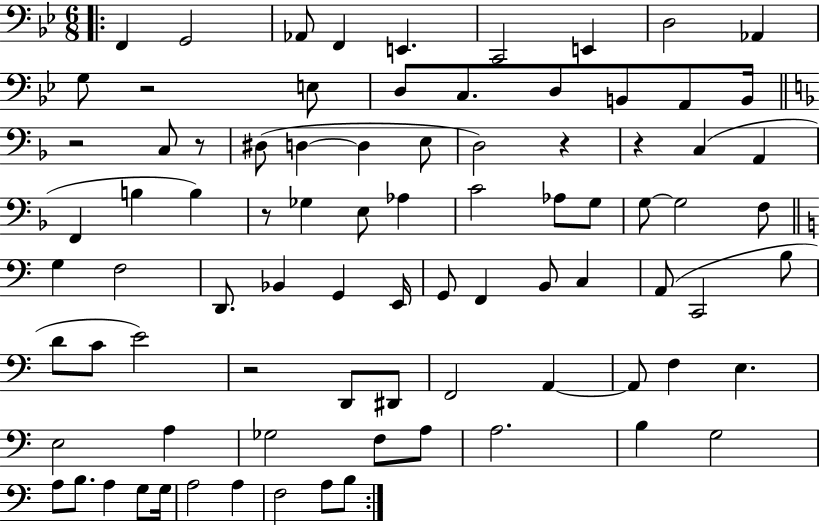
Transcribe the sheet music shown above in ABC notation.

X:1
T:
M:6/8
L:1/8
K:Bb clef=bass
|: F,,2 G,,4 | _A,, F,,2 =E,,3 | C,,4 =E,,2 | D,4 _A,,2 |
G, z4 =E, | D, C,3/2 D, =B,, A,, =B,,/2 ||
K:F clef=bass
z4 C, z | (^D, =D,2- =D,2 E, | D,4) z2 | z2 (C,2 A,,2 |
F,,2 =B,2 =B,2) | z _G,2 E, _A,2 | C4 _A, G, | G,- G,4 F, ||
K:C clef=bass
G,2 F,4 | D,,3/2 _B,,2 G,,2 E,,/2 | G,, F,,2 B,, C,2 | (A,, C,,4 B, |
D C E4) | z4 D,, ^D,, | F,,4 A,,2- | A,, F,2 E,3 |
E,4 A,2 | _G,4 F, A, | A,6 | B,2 G,4 |
A, B,3/2 A,2 G, G,/2 | A,4 A,2 | F,4 A, B, :|